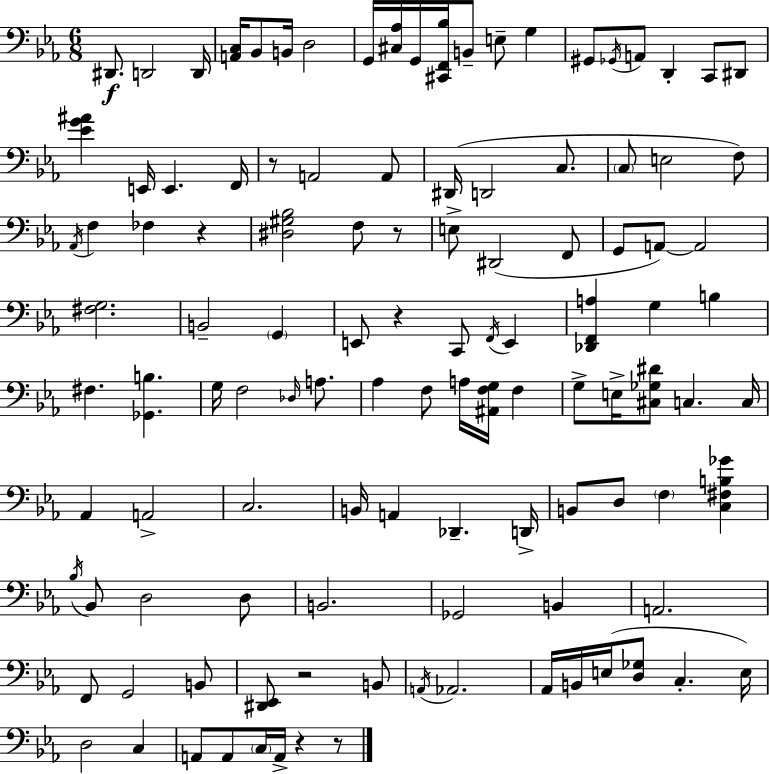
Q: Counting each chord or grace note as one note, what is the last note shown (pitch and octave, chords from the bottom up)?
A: A2